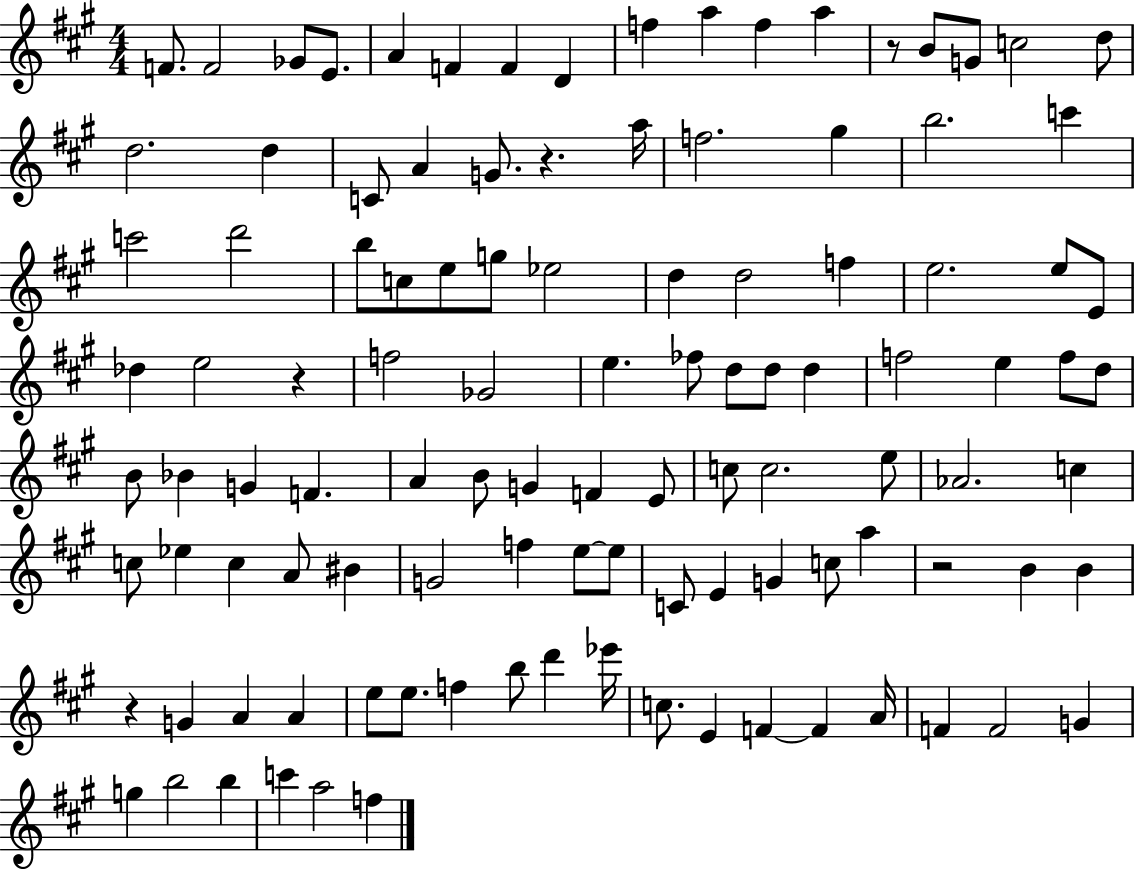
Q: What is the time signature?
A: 4/4